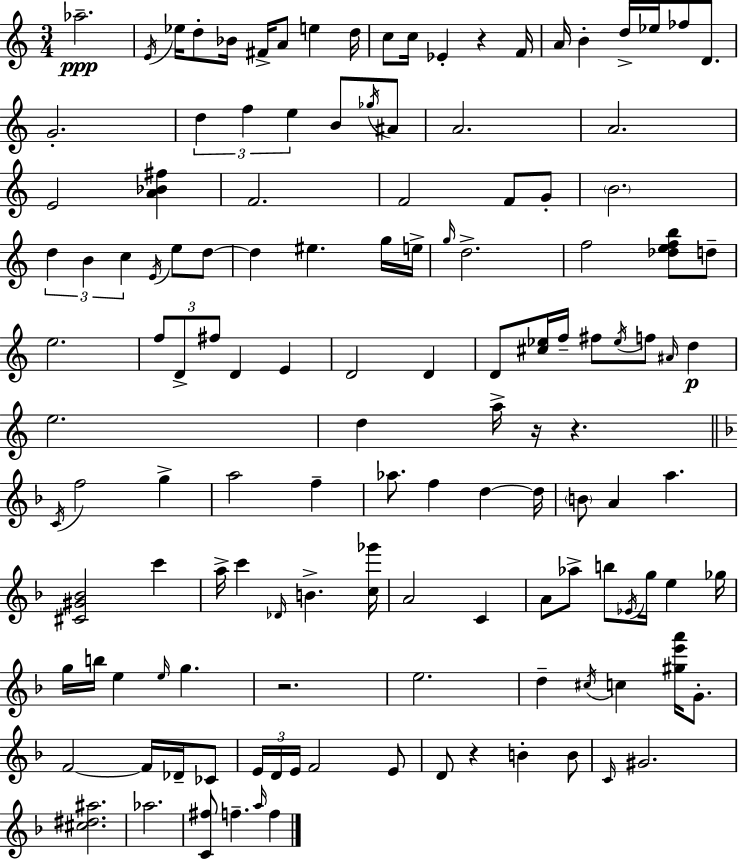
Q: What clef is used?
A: treble